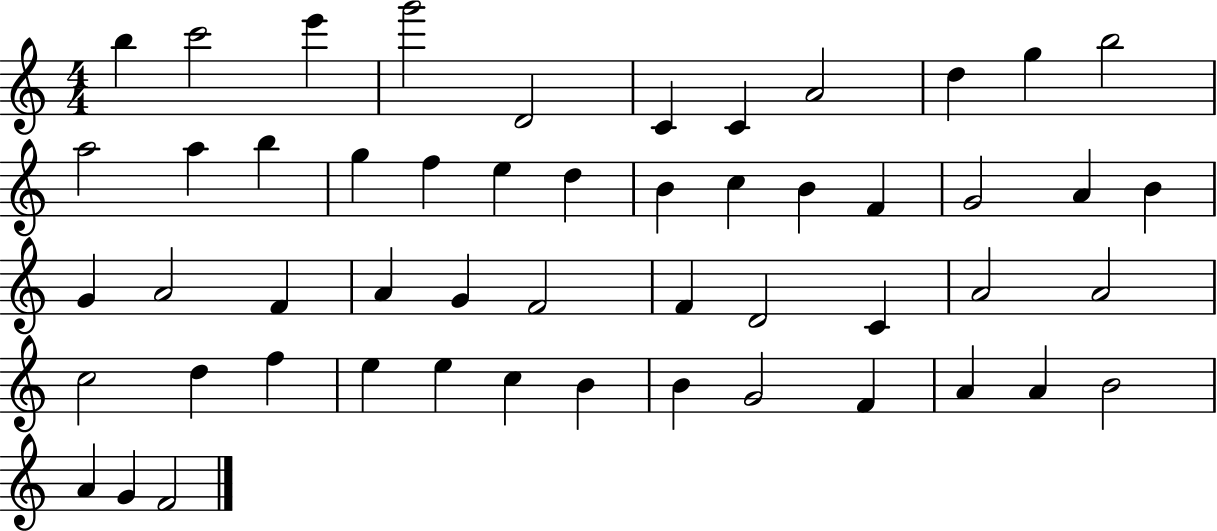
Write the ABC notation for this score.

X:1
T:
M:4/4
L:1/8
K:C
b2 c'4 e'2 | g'4 D4 | C2 C2 A4 | d2 g2 b4 |
a4 a2 b2 | g2 f2 e2 d2 | B2 c2 B2 F2 | G4 A2 B2 |
G2 A4 F2 | A2 G2 F4 | F2 D4 C2 | A4 A4 |
c4 d2 f2 | e2 e2 c2 B2 | B2 G4 F2 | A2 A2 B4 |
A2 G2 F4 |]